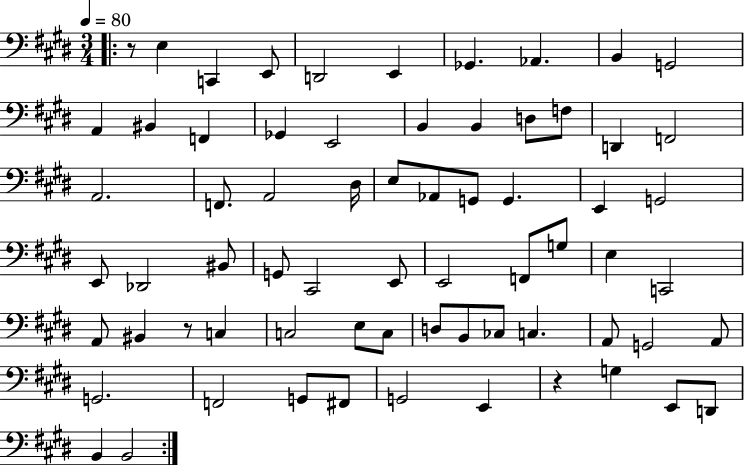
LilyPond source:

{
  \clef bass
  \numericTimeSignature
  \time 3/4
  \key e \major
  \tempo 4 = 80
  \repeat volta 2 { \bar ".|:" r8 e4 c,4 e,8 | d,2 e,4 | ges,4. aes,4. | b,4 g,2 | \break a,4 bis,4 f,4 | ges,4 e,2 | b,4 b,4 d8 f8 | d,4 f,2 | \break a,2. | f,8. a,2 dis16 | e8 aes,8 g,8 g,4. | e,4 g,2 | \break e,8 des,2 bis,8 | g,8 cis,2 e,8 | e,2 f,8 g8 | e4 c,2 | \break a,8 bis,4 r8 c4 | c2 e8 c8 | d8 b,8 ces8 c4. | a,8 g,2 a,8 | \break g,2. | f,2 g,8 fis,8 | g,2 e,4 | r4 g4 e,8 d,8 | \break b,4 b,2 | }
}